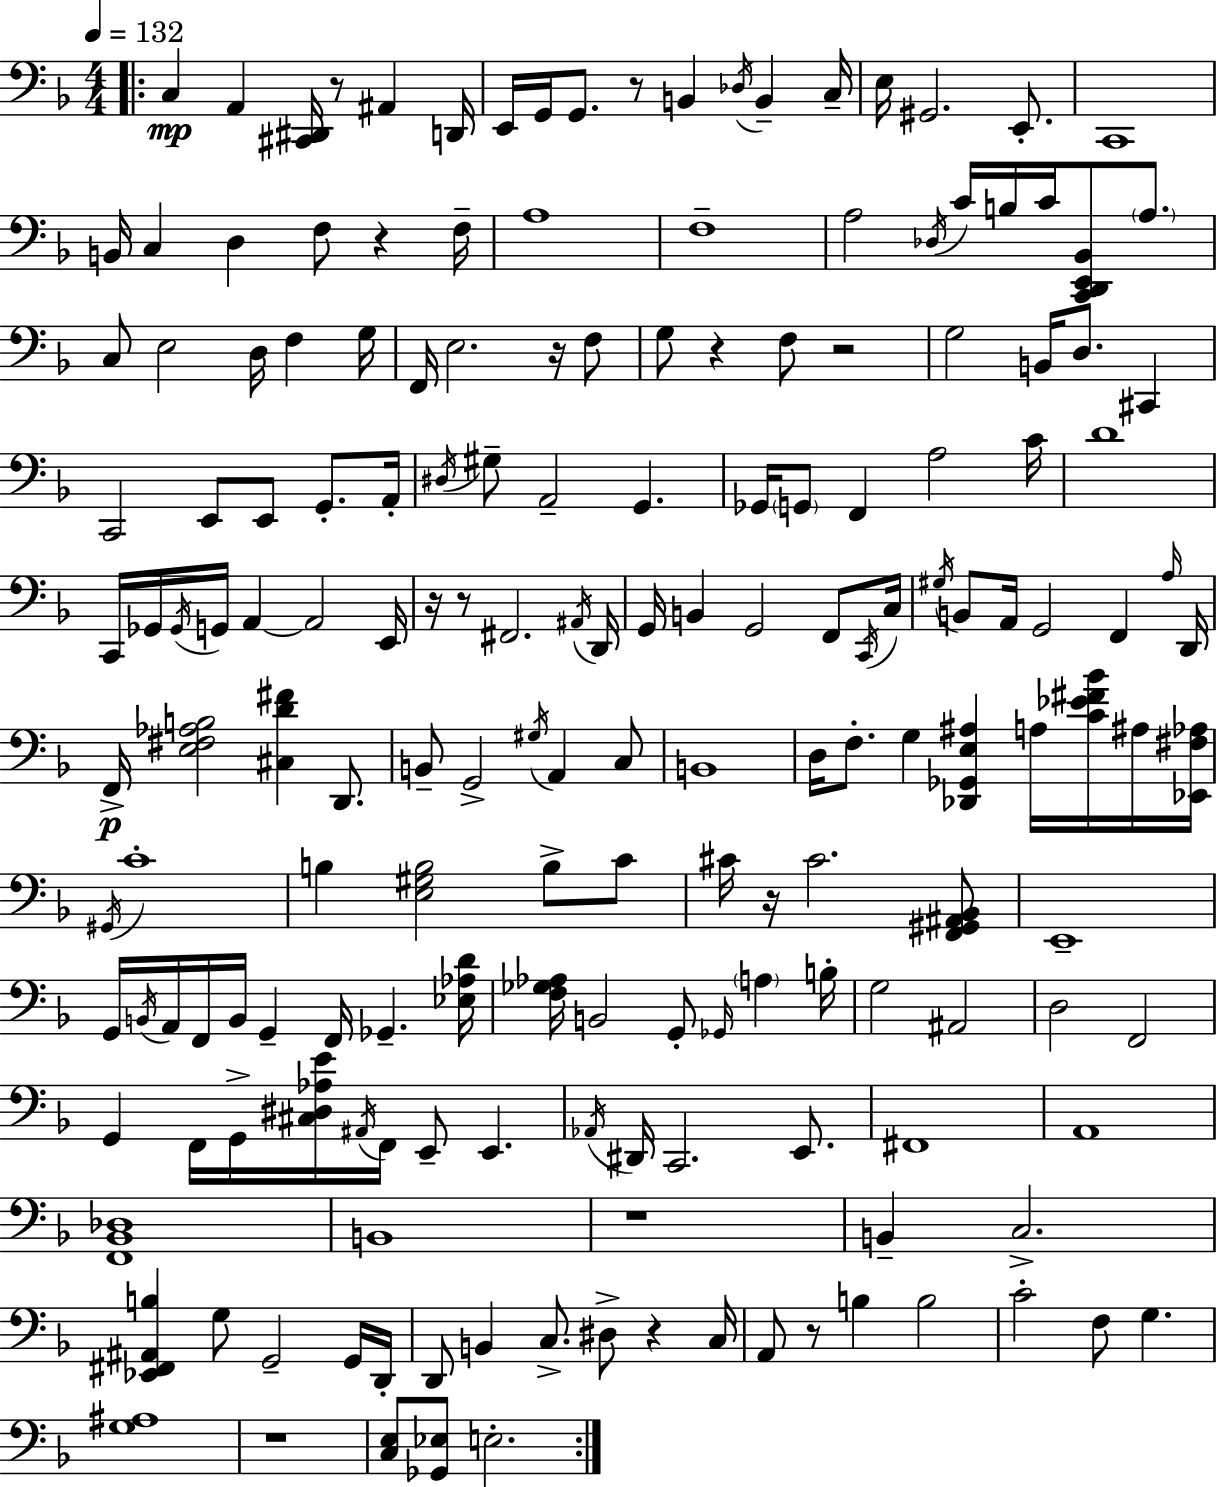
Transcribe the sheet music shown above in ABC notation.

X:1
T:
M:4/4
L:1/8
Q:1/4=132
K:Dm clef=bass
|: !mp!C,2 A,,2 [^C,,^D,,]/2 z ^A,,2 =D,,/2 | E,,/2 G,,/2 G,,3/2 z =B,,2 {/_D,/2} !tenuto!=B,,2 !tenuto!C,/2 | E,/2 ^G,,6 .E,,3/2 | C,,8 |
=B,,/2 C,2 D,2 F, z2 !tenuto!F,/2 | A,8 | !tenuto!F,8 | A,4 {/_D,/2} C/2 =B,/2 C/2 [C,,=D,,E,,_B,,] A,3/2 |
C, E,4 D,/2 F,2 G,/2 | F,,/2 E,6 z/2 F, | G, z2 F, z4 | G,4 =B,,/2 D,3/2 ^C,,2 |
C,,4 E,, E,, .G,,3/2 .A,,/2 | {/^D,/2} !tenuto!^G, !tenuto!A,,4 =G,,3 | _G,,/2 =G,, F,,2 A,4 C/2 | D8 |
C,,/2 _G,,/2 {/_G,,/2} =G,,/2 A,,2- A,,4 E,,/2 | z/2 z ^F,,6 {/^A,,/2} D,,/2 | G,,/2 =B,,2 G,,4 F,, {/C,,/2} C,/2 | {/^G,/2} =B,, A,,/2 =G,,4 F,,2 {A,/2} D,,/2 |
!p!!accent!F,,/2 [E,^F,_A,=B,]4 [^C,D^F]2 D,,3/2 | !tenuto!=B,, !accent!G,,4 {/^G,/2} A,,2 C, | =B,,8 | D,/2 .F,3/2 G,2 [_D,,_G,,E,^A,]2 =A,/2 [C_E^FB]/2 ^A,/2 [_E,,^F,_A,]/2 |
{/^G,,/2} .C8 | =B,2 [E,^G,=B,]4 !accent!=B, C | ^C/2 z/2 ^C6 [F,,^G,,^A,,B,,] | !tenuto!E,,8 |
G,,/2 {/=B,,/2} A,,/2 F,,/2 =B,,/2 !tenuto!G,,2 F,,/2 !tenuto!_G,,3 [_E,_A,D]/2 | [F,_G,_A,]/2 =B,,4 .=G,, {_G,,/2} =A,2 .=B,/2 | G,4 ^A,,4 | D,4 F,,4 |
G,,2 F,,/2 !accent!G,,/2 [^C,^D,_A,E]/2 {/^A,,/2} F,,/2 !tenuto!E,, E,,3 | {/_A,,/2} ^D,,/2 C,,6 E,,3/2 | ^F,,8 | A,,8 |
[F,,B,,_D,]8 | =B,,8 | z8 | !tenuto!=B,,2 !accent!C,6 |
[_E,,^F,,^A,,=B,]2 G, !tenuto!G,,4 G,,/2 .D,,/2 | D,, =B,,2 !accent!C,3/2 !accent!^D, z2 C,/2 | A,, z =B,2 =B,4 | .C4 F, G,3 |
[G,^A,]8 | z8 | [C,E,] [_G,,_E,] .=E,6 :|